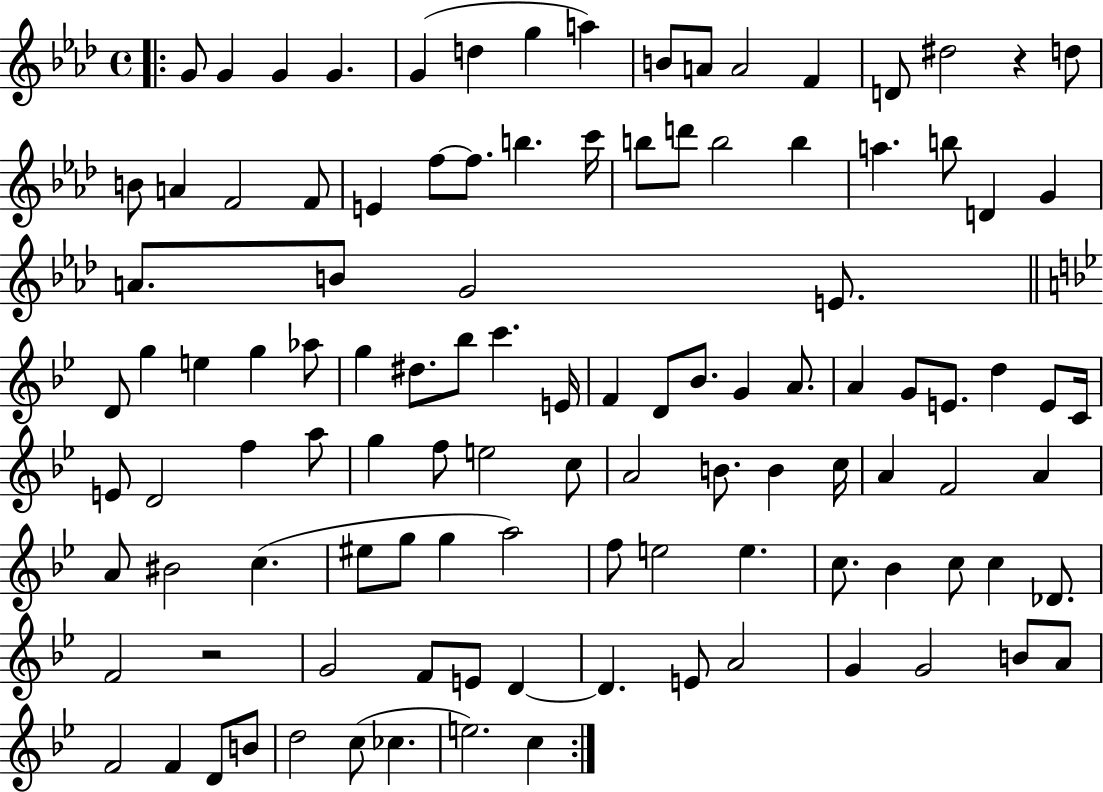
X:1
T:
M:C
L:1/8
K:Ab
|: G G2 G2 G3 | (G2 =d2 g2 =a2) | =B =A =A4 F2 | =D ^d4 z2 =d |
=B =A2 F4 F | =E2 f- f3/2 =b3 c'/2 | =b =d' =b4 =b2 | =a3 =b =D2 G2 |
=A3/2 =B G4 =E3/2 ||
K:Bb
D g2 =e2 g2 _a | g2 ^d3/2 b c'3 =E/2 | F2 D B3/2 G2 A3/2 | A2 G =E3/2 d2 =E C/2 |
=E D4 f2 a | g2 f =e4 c | A4 =B3/2 =B2 c/2 | A2 F4 A2 |
A ^B4 (c3 | ^e g g2 a4) | f =e4 =e3 | c3/2 B2 c c2 _D3/2 |
F4 z4 | G4 F =E D2- | D3 =E A4 | G2 G4 =B A |
F4 F2 D =B | d4 (c _c3 | =e6) c2 :|